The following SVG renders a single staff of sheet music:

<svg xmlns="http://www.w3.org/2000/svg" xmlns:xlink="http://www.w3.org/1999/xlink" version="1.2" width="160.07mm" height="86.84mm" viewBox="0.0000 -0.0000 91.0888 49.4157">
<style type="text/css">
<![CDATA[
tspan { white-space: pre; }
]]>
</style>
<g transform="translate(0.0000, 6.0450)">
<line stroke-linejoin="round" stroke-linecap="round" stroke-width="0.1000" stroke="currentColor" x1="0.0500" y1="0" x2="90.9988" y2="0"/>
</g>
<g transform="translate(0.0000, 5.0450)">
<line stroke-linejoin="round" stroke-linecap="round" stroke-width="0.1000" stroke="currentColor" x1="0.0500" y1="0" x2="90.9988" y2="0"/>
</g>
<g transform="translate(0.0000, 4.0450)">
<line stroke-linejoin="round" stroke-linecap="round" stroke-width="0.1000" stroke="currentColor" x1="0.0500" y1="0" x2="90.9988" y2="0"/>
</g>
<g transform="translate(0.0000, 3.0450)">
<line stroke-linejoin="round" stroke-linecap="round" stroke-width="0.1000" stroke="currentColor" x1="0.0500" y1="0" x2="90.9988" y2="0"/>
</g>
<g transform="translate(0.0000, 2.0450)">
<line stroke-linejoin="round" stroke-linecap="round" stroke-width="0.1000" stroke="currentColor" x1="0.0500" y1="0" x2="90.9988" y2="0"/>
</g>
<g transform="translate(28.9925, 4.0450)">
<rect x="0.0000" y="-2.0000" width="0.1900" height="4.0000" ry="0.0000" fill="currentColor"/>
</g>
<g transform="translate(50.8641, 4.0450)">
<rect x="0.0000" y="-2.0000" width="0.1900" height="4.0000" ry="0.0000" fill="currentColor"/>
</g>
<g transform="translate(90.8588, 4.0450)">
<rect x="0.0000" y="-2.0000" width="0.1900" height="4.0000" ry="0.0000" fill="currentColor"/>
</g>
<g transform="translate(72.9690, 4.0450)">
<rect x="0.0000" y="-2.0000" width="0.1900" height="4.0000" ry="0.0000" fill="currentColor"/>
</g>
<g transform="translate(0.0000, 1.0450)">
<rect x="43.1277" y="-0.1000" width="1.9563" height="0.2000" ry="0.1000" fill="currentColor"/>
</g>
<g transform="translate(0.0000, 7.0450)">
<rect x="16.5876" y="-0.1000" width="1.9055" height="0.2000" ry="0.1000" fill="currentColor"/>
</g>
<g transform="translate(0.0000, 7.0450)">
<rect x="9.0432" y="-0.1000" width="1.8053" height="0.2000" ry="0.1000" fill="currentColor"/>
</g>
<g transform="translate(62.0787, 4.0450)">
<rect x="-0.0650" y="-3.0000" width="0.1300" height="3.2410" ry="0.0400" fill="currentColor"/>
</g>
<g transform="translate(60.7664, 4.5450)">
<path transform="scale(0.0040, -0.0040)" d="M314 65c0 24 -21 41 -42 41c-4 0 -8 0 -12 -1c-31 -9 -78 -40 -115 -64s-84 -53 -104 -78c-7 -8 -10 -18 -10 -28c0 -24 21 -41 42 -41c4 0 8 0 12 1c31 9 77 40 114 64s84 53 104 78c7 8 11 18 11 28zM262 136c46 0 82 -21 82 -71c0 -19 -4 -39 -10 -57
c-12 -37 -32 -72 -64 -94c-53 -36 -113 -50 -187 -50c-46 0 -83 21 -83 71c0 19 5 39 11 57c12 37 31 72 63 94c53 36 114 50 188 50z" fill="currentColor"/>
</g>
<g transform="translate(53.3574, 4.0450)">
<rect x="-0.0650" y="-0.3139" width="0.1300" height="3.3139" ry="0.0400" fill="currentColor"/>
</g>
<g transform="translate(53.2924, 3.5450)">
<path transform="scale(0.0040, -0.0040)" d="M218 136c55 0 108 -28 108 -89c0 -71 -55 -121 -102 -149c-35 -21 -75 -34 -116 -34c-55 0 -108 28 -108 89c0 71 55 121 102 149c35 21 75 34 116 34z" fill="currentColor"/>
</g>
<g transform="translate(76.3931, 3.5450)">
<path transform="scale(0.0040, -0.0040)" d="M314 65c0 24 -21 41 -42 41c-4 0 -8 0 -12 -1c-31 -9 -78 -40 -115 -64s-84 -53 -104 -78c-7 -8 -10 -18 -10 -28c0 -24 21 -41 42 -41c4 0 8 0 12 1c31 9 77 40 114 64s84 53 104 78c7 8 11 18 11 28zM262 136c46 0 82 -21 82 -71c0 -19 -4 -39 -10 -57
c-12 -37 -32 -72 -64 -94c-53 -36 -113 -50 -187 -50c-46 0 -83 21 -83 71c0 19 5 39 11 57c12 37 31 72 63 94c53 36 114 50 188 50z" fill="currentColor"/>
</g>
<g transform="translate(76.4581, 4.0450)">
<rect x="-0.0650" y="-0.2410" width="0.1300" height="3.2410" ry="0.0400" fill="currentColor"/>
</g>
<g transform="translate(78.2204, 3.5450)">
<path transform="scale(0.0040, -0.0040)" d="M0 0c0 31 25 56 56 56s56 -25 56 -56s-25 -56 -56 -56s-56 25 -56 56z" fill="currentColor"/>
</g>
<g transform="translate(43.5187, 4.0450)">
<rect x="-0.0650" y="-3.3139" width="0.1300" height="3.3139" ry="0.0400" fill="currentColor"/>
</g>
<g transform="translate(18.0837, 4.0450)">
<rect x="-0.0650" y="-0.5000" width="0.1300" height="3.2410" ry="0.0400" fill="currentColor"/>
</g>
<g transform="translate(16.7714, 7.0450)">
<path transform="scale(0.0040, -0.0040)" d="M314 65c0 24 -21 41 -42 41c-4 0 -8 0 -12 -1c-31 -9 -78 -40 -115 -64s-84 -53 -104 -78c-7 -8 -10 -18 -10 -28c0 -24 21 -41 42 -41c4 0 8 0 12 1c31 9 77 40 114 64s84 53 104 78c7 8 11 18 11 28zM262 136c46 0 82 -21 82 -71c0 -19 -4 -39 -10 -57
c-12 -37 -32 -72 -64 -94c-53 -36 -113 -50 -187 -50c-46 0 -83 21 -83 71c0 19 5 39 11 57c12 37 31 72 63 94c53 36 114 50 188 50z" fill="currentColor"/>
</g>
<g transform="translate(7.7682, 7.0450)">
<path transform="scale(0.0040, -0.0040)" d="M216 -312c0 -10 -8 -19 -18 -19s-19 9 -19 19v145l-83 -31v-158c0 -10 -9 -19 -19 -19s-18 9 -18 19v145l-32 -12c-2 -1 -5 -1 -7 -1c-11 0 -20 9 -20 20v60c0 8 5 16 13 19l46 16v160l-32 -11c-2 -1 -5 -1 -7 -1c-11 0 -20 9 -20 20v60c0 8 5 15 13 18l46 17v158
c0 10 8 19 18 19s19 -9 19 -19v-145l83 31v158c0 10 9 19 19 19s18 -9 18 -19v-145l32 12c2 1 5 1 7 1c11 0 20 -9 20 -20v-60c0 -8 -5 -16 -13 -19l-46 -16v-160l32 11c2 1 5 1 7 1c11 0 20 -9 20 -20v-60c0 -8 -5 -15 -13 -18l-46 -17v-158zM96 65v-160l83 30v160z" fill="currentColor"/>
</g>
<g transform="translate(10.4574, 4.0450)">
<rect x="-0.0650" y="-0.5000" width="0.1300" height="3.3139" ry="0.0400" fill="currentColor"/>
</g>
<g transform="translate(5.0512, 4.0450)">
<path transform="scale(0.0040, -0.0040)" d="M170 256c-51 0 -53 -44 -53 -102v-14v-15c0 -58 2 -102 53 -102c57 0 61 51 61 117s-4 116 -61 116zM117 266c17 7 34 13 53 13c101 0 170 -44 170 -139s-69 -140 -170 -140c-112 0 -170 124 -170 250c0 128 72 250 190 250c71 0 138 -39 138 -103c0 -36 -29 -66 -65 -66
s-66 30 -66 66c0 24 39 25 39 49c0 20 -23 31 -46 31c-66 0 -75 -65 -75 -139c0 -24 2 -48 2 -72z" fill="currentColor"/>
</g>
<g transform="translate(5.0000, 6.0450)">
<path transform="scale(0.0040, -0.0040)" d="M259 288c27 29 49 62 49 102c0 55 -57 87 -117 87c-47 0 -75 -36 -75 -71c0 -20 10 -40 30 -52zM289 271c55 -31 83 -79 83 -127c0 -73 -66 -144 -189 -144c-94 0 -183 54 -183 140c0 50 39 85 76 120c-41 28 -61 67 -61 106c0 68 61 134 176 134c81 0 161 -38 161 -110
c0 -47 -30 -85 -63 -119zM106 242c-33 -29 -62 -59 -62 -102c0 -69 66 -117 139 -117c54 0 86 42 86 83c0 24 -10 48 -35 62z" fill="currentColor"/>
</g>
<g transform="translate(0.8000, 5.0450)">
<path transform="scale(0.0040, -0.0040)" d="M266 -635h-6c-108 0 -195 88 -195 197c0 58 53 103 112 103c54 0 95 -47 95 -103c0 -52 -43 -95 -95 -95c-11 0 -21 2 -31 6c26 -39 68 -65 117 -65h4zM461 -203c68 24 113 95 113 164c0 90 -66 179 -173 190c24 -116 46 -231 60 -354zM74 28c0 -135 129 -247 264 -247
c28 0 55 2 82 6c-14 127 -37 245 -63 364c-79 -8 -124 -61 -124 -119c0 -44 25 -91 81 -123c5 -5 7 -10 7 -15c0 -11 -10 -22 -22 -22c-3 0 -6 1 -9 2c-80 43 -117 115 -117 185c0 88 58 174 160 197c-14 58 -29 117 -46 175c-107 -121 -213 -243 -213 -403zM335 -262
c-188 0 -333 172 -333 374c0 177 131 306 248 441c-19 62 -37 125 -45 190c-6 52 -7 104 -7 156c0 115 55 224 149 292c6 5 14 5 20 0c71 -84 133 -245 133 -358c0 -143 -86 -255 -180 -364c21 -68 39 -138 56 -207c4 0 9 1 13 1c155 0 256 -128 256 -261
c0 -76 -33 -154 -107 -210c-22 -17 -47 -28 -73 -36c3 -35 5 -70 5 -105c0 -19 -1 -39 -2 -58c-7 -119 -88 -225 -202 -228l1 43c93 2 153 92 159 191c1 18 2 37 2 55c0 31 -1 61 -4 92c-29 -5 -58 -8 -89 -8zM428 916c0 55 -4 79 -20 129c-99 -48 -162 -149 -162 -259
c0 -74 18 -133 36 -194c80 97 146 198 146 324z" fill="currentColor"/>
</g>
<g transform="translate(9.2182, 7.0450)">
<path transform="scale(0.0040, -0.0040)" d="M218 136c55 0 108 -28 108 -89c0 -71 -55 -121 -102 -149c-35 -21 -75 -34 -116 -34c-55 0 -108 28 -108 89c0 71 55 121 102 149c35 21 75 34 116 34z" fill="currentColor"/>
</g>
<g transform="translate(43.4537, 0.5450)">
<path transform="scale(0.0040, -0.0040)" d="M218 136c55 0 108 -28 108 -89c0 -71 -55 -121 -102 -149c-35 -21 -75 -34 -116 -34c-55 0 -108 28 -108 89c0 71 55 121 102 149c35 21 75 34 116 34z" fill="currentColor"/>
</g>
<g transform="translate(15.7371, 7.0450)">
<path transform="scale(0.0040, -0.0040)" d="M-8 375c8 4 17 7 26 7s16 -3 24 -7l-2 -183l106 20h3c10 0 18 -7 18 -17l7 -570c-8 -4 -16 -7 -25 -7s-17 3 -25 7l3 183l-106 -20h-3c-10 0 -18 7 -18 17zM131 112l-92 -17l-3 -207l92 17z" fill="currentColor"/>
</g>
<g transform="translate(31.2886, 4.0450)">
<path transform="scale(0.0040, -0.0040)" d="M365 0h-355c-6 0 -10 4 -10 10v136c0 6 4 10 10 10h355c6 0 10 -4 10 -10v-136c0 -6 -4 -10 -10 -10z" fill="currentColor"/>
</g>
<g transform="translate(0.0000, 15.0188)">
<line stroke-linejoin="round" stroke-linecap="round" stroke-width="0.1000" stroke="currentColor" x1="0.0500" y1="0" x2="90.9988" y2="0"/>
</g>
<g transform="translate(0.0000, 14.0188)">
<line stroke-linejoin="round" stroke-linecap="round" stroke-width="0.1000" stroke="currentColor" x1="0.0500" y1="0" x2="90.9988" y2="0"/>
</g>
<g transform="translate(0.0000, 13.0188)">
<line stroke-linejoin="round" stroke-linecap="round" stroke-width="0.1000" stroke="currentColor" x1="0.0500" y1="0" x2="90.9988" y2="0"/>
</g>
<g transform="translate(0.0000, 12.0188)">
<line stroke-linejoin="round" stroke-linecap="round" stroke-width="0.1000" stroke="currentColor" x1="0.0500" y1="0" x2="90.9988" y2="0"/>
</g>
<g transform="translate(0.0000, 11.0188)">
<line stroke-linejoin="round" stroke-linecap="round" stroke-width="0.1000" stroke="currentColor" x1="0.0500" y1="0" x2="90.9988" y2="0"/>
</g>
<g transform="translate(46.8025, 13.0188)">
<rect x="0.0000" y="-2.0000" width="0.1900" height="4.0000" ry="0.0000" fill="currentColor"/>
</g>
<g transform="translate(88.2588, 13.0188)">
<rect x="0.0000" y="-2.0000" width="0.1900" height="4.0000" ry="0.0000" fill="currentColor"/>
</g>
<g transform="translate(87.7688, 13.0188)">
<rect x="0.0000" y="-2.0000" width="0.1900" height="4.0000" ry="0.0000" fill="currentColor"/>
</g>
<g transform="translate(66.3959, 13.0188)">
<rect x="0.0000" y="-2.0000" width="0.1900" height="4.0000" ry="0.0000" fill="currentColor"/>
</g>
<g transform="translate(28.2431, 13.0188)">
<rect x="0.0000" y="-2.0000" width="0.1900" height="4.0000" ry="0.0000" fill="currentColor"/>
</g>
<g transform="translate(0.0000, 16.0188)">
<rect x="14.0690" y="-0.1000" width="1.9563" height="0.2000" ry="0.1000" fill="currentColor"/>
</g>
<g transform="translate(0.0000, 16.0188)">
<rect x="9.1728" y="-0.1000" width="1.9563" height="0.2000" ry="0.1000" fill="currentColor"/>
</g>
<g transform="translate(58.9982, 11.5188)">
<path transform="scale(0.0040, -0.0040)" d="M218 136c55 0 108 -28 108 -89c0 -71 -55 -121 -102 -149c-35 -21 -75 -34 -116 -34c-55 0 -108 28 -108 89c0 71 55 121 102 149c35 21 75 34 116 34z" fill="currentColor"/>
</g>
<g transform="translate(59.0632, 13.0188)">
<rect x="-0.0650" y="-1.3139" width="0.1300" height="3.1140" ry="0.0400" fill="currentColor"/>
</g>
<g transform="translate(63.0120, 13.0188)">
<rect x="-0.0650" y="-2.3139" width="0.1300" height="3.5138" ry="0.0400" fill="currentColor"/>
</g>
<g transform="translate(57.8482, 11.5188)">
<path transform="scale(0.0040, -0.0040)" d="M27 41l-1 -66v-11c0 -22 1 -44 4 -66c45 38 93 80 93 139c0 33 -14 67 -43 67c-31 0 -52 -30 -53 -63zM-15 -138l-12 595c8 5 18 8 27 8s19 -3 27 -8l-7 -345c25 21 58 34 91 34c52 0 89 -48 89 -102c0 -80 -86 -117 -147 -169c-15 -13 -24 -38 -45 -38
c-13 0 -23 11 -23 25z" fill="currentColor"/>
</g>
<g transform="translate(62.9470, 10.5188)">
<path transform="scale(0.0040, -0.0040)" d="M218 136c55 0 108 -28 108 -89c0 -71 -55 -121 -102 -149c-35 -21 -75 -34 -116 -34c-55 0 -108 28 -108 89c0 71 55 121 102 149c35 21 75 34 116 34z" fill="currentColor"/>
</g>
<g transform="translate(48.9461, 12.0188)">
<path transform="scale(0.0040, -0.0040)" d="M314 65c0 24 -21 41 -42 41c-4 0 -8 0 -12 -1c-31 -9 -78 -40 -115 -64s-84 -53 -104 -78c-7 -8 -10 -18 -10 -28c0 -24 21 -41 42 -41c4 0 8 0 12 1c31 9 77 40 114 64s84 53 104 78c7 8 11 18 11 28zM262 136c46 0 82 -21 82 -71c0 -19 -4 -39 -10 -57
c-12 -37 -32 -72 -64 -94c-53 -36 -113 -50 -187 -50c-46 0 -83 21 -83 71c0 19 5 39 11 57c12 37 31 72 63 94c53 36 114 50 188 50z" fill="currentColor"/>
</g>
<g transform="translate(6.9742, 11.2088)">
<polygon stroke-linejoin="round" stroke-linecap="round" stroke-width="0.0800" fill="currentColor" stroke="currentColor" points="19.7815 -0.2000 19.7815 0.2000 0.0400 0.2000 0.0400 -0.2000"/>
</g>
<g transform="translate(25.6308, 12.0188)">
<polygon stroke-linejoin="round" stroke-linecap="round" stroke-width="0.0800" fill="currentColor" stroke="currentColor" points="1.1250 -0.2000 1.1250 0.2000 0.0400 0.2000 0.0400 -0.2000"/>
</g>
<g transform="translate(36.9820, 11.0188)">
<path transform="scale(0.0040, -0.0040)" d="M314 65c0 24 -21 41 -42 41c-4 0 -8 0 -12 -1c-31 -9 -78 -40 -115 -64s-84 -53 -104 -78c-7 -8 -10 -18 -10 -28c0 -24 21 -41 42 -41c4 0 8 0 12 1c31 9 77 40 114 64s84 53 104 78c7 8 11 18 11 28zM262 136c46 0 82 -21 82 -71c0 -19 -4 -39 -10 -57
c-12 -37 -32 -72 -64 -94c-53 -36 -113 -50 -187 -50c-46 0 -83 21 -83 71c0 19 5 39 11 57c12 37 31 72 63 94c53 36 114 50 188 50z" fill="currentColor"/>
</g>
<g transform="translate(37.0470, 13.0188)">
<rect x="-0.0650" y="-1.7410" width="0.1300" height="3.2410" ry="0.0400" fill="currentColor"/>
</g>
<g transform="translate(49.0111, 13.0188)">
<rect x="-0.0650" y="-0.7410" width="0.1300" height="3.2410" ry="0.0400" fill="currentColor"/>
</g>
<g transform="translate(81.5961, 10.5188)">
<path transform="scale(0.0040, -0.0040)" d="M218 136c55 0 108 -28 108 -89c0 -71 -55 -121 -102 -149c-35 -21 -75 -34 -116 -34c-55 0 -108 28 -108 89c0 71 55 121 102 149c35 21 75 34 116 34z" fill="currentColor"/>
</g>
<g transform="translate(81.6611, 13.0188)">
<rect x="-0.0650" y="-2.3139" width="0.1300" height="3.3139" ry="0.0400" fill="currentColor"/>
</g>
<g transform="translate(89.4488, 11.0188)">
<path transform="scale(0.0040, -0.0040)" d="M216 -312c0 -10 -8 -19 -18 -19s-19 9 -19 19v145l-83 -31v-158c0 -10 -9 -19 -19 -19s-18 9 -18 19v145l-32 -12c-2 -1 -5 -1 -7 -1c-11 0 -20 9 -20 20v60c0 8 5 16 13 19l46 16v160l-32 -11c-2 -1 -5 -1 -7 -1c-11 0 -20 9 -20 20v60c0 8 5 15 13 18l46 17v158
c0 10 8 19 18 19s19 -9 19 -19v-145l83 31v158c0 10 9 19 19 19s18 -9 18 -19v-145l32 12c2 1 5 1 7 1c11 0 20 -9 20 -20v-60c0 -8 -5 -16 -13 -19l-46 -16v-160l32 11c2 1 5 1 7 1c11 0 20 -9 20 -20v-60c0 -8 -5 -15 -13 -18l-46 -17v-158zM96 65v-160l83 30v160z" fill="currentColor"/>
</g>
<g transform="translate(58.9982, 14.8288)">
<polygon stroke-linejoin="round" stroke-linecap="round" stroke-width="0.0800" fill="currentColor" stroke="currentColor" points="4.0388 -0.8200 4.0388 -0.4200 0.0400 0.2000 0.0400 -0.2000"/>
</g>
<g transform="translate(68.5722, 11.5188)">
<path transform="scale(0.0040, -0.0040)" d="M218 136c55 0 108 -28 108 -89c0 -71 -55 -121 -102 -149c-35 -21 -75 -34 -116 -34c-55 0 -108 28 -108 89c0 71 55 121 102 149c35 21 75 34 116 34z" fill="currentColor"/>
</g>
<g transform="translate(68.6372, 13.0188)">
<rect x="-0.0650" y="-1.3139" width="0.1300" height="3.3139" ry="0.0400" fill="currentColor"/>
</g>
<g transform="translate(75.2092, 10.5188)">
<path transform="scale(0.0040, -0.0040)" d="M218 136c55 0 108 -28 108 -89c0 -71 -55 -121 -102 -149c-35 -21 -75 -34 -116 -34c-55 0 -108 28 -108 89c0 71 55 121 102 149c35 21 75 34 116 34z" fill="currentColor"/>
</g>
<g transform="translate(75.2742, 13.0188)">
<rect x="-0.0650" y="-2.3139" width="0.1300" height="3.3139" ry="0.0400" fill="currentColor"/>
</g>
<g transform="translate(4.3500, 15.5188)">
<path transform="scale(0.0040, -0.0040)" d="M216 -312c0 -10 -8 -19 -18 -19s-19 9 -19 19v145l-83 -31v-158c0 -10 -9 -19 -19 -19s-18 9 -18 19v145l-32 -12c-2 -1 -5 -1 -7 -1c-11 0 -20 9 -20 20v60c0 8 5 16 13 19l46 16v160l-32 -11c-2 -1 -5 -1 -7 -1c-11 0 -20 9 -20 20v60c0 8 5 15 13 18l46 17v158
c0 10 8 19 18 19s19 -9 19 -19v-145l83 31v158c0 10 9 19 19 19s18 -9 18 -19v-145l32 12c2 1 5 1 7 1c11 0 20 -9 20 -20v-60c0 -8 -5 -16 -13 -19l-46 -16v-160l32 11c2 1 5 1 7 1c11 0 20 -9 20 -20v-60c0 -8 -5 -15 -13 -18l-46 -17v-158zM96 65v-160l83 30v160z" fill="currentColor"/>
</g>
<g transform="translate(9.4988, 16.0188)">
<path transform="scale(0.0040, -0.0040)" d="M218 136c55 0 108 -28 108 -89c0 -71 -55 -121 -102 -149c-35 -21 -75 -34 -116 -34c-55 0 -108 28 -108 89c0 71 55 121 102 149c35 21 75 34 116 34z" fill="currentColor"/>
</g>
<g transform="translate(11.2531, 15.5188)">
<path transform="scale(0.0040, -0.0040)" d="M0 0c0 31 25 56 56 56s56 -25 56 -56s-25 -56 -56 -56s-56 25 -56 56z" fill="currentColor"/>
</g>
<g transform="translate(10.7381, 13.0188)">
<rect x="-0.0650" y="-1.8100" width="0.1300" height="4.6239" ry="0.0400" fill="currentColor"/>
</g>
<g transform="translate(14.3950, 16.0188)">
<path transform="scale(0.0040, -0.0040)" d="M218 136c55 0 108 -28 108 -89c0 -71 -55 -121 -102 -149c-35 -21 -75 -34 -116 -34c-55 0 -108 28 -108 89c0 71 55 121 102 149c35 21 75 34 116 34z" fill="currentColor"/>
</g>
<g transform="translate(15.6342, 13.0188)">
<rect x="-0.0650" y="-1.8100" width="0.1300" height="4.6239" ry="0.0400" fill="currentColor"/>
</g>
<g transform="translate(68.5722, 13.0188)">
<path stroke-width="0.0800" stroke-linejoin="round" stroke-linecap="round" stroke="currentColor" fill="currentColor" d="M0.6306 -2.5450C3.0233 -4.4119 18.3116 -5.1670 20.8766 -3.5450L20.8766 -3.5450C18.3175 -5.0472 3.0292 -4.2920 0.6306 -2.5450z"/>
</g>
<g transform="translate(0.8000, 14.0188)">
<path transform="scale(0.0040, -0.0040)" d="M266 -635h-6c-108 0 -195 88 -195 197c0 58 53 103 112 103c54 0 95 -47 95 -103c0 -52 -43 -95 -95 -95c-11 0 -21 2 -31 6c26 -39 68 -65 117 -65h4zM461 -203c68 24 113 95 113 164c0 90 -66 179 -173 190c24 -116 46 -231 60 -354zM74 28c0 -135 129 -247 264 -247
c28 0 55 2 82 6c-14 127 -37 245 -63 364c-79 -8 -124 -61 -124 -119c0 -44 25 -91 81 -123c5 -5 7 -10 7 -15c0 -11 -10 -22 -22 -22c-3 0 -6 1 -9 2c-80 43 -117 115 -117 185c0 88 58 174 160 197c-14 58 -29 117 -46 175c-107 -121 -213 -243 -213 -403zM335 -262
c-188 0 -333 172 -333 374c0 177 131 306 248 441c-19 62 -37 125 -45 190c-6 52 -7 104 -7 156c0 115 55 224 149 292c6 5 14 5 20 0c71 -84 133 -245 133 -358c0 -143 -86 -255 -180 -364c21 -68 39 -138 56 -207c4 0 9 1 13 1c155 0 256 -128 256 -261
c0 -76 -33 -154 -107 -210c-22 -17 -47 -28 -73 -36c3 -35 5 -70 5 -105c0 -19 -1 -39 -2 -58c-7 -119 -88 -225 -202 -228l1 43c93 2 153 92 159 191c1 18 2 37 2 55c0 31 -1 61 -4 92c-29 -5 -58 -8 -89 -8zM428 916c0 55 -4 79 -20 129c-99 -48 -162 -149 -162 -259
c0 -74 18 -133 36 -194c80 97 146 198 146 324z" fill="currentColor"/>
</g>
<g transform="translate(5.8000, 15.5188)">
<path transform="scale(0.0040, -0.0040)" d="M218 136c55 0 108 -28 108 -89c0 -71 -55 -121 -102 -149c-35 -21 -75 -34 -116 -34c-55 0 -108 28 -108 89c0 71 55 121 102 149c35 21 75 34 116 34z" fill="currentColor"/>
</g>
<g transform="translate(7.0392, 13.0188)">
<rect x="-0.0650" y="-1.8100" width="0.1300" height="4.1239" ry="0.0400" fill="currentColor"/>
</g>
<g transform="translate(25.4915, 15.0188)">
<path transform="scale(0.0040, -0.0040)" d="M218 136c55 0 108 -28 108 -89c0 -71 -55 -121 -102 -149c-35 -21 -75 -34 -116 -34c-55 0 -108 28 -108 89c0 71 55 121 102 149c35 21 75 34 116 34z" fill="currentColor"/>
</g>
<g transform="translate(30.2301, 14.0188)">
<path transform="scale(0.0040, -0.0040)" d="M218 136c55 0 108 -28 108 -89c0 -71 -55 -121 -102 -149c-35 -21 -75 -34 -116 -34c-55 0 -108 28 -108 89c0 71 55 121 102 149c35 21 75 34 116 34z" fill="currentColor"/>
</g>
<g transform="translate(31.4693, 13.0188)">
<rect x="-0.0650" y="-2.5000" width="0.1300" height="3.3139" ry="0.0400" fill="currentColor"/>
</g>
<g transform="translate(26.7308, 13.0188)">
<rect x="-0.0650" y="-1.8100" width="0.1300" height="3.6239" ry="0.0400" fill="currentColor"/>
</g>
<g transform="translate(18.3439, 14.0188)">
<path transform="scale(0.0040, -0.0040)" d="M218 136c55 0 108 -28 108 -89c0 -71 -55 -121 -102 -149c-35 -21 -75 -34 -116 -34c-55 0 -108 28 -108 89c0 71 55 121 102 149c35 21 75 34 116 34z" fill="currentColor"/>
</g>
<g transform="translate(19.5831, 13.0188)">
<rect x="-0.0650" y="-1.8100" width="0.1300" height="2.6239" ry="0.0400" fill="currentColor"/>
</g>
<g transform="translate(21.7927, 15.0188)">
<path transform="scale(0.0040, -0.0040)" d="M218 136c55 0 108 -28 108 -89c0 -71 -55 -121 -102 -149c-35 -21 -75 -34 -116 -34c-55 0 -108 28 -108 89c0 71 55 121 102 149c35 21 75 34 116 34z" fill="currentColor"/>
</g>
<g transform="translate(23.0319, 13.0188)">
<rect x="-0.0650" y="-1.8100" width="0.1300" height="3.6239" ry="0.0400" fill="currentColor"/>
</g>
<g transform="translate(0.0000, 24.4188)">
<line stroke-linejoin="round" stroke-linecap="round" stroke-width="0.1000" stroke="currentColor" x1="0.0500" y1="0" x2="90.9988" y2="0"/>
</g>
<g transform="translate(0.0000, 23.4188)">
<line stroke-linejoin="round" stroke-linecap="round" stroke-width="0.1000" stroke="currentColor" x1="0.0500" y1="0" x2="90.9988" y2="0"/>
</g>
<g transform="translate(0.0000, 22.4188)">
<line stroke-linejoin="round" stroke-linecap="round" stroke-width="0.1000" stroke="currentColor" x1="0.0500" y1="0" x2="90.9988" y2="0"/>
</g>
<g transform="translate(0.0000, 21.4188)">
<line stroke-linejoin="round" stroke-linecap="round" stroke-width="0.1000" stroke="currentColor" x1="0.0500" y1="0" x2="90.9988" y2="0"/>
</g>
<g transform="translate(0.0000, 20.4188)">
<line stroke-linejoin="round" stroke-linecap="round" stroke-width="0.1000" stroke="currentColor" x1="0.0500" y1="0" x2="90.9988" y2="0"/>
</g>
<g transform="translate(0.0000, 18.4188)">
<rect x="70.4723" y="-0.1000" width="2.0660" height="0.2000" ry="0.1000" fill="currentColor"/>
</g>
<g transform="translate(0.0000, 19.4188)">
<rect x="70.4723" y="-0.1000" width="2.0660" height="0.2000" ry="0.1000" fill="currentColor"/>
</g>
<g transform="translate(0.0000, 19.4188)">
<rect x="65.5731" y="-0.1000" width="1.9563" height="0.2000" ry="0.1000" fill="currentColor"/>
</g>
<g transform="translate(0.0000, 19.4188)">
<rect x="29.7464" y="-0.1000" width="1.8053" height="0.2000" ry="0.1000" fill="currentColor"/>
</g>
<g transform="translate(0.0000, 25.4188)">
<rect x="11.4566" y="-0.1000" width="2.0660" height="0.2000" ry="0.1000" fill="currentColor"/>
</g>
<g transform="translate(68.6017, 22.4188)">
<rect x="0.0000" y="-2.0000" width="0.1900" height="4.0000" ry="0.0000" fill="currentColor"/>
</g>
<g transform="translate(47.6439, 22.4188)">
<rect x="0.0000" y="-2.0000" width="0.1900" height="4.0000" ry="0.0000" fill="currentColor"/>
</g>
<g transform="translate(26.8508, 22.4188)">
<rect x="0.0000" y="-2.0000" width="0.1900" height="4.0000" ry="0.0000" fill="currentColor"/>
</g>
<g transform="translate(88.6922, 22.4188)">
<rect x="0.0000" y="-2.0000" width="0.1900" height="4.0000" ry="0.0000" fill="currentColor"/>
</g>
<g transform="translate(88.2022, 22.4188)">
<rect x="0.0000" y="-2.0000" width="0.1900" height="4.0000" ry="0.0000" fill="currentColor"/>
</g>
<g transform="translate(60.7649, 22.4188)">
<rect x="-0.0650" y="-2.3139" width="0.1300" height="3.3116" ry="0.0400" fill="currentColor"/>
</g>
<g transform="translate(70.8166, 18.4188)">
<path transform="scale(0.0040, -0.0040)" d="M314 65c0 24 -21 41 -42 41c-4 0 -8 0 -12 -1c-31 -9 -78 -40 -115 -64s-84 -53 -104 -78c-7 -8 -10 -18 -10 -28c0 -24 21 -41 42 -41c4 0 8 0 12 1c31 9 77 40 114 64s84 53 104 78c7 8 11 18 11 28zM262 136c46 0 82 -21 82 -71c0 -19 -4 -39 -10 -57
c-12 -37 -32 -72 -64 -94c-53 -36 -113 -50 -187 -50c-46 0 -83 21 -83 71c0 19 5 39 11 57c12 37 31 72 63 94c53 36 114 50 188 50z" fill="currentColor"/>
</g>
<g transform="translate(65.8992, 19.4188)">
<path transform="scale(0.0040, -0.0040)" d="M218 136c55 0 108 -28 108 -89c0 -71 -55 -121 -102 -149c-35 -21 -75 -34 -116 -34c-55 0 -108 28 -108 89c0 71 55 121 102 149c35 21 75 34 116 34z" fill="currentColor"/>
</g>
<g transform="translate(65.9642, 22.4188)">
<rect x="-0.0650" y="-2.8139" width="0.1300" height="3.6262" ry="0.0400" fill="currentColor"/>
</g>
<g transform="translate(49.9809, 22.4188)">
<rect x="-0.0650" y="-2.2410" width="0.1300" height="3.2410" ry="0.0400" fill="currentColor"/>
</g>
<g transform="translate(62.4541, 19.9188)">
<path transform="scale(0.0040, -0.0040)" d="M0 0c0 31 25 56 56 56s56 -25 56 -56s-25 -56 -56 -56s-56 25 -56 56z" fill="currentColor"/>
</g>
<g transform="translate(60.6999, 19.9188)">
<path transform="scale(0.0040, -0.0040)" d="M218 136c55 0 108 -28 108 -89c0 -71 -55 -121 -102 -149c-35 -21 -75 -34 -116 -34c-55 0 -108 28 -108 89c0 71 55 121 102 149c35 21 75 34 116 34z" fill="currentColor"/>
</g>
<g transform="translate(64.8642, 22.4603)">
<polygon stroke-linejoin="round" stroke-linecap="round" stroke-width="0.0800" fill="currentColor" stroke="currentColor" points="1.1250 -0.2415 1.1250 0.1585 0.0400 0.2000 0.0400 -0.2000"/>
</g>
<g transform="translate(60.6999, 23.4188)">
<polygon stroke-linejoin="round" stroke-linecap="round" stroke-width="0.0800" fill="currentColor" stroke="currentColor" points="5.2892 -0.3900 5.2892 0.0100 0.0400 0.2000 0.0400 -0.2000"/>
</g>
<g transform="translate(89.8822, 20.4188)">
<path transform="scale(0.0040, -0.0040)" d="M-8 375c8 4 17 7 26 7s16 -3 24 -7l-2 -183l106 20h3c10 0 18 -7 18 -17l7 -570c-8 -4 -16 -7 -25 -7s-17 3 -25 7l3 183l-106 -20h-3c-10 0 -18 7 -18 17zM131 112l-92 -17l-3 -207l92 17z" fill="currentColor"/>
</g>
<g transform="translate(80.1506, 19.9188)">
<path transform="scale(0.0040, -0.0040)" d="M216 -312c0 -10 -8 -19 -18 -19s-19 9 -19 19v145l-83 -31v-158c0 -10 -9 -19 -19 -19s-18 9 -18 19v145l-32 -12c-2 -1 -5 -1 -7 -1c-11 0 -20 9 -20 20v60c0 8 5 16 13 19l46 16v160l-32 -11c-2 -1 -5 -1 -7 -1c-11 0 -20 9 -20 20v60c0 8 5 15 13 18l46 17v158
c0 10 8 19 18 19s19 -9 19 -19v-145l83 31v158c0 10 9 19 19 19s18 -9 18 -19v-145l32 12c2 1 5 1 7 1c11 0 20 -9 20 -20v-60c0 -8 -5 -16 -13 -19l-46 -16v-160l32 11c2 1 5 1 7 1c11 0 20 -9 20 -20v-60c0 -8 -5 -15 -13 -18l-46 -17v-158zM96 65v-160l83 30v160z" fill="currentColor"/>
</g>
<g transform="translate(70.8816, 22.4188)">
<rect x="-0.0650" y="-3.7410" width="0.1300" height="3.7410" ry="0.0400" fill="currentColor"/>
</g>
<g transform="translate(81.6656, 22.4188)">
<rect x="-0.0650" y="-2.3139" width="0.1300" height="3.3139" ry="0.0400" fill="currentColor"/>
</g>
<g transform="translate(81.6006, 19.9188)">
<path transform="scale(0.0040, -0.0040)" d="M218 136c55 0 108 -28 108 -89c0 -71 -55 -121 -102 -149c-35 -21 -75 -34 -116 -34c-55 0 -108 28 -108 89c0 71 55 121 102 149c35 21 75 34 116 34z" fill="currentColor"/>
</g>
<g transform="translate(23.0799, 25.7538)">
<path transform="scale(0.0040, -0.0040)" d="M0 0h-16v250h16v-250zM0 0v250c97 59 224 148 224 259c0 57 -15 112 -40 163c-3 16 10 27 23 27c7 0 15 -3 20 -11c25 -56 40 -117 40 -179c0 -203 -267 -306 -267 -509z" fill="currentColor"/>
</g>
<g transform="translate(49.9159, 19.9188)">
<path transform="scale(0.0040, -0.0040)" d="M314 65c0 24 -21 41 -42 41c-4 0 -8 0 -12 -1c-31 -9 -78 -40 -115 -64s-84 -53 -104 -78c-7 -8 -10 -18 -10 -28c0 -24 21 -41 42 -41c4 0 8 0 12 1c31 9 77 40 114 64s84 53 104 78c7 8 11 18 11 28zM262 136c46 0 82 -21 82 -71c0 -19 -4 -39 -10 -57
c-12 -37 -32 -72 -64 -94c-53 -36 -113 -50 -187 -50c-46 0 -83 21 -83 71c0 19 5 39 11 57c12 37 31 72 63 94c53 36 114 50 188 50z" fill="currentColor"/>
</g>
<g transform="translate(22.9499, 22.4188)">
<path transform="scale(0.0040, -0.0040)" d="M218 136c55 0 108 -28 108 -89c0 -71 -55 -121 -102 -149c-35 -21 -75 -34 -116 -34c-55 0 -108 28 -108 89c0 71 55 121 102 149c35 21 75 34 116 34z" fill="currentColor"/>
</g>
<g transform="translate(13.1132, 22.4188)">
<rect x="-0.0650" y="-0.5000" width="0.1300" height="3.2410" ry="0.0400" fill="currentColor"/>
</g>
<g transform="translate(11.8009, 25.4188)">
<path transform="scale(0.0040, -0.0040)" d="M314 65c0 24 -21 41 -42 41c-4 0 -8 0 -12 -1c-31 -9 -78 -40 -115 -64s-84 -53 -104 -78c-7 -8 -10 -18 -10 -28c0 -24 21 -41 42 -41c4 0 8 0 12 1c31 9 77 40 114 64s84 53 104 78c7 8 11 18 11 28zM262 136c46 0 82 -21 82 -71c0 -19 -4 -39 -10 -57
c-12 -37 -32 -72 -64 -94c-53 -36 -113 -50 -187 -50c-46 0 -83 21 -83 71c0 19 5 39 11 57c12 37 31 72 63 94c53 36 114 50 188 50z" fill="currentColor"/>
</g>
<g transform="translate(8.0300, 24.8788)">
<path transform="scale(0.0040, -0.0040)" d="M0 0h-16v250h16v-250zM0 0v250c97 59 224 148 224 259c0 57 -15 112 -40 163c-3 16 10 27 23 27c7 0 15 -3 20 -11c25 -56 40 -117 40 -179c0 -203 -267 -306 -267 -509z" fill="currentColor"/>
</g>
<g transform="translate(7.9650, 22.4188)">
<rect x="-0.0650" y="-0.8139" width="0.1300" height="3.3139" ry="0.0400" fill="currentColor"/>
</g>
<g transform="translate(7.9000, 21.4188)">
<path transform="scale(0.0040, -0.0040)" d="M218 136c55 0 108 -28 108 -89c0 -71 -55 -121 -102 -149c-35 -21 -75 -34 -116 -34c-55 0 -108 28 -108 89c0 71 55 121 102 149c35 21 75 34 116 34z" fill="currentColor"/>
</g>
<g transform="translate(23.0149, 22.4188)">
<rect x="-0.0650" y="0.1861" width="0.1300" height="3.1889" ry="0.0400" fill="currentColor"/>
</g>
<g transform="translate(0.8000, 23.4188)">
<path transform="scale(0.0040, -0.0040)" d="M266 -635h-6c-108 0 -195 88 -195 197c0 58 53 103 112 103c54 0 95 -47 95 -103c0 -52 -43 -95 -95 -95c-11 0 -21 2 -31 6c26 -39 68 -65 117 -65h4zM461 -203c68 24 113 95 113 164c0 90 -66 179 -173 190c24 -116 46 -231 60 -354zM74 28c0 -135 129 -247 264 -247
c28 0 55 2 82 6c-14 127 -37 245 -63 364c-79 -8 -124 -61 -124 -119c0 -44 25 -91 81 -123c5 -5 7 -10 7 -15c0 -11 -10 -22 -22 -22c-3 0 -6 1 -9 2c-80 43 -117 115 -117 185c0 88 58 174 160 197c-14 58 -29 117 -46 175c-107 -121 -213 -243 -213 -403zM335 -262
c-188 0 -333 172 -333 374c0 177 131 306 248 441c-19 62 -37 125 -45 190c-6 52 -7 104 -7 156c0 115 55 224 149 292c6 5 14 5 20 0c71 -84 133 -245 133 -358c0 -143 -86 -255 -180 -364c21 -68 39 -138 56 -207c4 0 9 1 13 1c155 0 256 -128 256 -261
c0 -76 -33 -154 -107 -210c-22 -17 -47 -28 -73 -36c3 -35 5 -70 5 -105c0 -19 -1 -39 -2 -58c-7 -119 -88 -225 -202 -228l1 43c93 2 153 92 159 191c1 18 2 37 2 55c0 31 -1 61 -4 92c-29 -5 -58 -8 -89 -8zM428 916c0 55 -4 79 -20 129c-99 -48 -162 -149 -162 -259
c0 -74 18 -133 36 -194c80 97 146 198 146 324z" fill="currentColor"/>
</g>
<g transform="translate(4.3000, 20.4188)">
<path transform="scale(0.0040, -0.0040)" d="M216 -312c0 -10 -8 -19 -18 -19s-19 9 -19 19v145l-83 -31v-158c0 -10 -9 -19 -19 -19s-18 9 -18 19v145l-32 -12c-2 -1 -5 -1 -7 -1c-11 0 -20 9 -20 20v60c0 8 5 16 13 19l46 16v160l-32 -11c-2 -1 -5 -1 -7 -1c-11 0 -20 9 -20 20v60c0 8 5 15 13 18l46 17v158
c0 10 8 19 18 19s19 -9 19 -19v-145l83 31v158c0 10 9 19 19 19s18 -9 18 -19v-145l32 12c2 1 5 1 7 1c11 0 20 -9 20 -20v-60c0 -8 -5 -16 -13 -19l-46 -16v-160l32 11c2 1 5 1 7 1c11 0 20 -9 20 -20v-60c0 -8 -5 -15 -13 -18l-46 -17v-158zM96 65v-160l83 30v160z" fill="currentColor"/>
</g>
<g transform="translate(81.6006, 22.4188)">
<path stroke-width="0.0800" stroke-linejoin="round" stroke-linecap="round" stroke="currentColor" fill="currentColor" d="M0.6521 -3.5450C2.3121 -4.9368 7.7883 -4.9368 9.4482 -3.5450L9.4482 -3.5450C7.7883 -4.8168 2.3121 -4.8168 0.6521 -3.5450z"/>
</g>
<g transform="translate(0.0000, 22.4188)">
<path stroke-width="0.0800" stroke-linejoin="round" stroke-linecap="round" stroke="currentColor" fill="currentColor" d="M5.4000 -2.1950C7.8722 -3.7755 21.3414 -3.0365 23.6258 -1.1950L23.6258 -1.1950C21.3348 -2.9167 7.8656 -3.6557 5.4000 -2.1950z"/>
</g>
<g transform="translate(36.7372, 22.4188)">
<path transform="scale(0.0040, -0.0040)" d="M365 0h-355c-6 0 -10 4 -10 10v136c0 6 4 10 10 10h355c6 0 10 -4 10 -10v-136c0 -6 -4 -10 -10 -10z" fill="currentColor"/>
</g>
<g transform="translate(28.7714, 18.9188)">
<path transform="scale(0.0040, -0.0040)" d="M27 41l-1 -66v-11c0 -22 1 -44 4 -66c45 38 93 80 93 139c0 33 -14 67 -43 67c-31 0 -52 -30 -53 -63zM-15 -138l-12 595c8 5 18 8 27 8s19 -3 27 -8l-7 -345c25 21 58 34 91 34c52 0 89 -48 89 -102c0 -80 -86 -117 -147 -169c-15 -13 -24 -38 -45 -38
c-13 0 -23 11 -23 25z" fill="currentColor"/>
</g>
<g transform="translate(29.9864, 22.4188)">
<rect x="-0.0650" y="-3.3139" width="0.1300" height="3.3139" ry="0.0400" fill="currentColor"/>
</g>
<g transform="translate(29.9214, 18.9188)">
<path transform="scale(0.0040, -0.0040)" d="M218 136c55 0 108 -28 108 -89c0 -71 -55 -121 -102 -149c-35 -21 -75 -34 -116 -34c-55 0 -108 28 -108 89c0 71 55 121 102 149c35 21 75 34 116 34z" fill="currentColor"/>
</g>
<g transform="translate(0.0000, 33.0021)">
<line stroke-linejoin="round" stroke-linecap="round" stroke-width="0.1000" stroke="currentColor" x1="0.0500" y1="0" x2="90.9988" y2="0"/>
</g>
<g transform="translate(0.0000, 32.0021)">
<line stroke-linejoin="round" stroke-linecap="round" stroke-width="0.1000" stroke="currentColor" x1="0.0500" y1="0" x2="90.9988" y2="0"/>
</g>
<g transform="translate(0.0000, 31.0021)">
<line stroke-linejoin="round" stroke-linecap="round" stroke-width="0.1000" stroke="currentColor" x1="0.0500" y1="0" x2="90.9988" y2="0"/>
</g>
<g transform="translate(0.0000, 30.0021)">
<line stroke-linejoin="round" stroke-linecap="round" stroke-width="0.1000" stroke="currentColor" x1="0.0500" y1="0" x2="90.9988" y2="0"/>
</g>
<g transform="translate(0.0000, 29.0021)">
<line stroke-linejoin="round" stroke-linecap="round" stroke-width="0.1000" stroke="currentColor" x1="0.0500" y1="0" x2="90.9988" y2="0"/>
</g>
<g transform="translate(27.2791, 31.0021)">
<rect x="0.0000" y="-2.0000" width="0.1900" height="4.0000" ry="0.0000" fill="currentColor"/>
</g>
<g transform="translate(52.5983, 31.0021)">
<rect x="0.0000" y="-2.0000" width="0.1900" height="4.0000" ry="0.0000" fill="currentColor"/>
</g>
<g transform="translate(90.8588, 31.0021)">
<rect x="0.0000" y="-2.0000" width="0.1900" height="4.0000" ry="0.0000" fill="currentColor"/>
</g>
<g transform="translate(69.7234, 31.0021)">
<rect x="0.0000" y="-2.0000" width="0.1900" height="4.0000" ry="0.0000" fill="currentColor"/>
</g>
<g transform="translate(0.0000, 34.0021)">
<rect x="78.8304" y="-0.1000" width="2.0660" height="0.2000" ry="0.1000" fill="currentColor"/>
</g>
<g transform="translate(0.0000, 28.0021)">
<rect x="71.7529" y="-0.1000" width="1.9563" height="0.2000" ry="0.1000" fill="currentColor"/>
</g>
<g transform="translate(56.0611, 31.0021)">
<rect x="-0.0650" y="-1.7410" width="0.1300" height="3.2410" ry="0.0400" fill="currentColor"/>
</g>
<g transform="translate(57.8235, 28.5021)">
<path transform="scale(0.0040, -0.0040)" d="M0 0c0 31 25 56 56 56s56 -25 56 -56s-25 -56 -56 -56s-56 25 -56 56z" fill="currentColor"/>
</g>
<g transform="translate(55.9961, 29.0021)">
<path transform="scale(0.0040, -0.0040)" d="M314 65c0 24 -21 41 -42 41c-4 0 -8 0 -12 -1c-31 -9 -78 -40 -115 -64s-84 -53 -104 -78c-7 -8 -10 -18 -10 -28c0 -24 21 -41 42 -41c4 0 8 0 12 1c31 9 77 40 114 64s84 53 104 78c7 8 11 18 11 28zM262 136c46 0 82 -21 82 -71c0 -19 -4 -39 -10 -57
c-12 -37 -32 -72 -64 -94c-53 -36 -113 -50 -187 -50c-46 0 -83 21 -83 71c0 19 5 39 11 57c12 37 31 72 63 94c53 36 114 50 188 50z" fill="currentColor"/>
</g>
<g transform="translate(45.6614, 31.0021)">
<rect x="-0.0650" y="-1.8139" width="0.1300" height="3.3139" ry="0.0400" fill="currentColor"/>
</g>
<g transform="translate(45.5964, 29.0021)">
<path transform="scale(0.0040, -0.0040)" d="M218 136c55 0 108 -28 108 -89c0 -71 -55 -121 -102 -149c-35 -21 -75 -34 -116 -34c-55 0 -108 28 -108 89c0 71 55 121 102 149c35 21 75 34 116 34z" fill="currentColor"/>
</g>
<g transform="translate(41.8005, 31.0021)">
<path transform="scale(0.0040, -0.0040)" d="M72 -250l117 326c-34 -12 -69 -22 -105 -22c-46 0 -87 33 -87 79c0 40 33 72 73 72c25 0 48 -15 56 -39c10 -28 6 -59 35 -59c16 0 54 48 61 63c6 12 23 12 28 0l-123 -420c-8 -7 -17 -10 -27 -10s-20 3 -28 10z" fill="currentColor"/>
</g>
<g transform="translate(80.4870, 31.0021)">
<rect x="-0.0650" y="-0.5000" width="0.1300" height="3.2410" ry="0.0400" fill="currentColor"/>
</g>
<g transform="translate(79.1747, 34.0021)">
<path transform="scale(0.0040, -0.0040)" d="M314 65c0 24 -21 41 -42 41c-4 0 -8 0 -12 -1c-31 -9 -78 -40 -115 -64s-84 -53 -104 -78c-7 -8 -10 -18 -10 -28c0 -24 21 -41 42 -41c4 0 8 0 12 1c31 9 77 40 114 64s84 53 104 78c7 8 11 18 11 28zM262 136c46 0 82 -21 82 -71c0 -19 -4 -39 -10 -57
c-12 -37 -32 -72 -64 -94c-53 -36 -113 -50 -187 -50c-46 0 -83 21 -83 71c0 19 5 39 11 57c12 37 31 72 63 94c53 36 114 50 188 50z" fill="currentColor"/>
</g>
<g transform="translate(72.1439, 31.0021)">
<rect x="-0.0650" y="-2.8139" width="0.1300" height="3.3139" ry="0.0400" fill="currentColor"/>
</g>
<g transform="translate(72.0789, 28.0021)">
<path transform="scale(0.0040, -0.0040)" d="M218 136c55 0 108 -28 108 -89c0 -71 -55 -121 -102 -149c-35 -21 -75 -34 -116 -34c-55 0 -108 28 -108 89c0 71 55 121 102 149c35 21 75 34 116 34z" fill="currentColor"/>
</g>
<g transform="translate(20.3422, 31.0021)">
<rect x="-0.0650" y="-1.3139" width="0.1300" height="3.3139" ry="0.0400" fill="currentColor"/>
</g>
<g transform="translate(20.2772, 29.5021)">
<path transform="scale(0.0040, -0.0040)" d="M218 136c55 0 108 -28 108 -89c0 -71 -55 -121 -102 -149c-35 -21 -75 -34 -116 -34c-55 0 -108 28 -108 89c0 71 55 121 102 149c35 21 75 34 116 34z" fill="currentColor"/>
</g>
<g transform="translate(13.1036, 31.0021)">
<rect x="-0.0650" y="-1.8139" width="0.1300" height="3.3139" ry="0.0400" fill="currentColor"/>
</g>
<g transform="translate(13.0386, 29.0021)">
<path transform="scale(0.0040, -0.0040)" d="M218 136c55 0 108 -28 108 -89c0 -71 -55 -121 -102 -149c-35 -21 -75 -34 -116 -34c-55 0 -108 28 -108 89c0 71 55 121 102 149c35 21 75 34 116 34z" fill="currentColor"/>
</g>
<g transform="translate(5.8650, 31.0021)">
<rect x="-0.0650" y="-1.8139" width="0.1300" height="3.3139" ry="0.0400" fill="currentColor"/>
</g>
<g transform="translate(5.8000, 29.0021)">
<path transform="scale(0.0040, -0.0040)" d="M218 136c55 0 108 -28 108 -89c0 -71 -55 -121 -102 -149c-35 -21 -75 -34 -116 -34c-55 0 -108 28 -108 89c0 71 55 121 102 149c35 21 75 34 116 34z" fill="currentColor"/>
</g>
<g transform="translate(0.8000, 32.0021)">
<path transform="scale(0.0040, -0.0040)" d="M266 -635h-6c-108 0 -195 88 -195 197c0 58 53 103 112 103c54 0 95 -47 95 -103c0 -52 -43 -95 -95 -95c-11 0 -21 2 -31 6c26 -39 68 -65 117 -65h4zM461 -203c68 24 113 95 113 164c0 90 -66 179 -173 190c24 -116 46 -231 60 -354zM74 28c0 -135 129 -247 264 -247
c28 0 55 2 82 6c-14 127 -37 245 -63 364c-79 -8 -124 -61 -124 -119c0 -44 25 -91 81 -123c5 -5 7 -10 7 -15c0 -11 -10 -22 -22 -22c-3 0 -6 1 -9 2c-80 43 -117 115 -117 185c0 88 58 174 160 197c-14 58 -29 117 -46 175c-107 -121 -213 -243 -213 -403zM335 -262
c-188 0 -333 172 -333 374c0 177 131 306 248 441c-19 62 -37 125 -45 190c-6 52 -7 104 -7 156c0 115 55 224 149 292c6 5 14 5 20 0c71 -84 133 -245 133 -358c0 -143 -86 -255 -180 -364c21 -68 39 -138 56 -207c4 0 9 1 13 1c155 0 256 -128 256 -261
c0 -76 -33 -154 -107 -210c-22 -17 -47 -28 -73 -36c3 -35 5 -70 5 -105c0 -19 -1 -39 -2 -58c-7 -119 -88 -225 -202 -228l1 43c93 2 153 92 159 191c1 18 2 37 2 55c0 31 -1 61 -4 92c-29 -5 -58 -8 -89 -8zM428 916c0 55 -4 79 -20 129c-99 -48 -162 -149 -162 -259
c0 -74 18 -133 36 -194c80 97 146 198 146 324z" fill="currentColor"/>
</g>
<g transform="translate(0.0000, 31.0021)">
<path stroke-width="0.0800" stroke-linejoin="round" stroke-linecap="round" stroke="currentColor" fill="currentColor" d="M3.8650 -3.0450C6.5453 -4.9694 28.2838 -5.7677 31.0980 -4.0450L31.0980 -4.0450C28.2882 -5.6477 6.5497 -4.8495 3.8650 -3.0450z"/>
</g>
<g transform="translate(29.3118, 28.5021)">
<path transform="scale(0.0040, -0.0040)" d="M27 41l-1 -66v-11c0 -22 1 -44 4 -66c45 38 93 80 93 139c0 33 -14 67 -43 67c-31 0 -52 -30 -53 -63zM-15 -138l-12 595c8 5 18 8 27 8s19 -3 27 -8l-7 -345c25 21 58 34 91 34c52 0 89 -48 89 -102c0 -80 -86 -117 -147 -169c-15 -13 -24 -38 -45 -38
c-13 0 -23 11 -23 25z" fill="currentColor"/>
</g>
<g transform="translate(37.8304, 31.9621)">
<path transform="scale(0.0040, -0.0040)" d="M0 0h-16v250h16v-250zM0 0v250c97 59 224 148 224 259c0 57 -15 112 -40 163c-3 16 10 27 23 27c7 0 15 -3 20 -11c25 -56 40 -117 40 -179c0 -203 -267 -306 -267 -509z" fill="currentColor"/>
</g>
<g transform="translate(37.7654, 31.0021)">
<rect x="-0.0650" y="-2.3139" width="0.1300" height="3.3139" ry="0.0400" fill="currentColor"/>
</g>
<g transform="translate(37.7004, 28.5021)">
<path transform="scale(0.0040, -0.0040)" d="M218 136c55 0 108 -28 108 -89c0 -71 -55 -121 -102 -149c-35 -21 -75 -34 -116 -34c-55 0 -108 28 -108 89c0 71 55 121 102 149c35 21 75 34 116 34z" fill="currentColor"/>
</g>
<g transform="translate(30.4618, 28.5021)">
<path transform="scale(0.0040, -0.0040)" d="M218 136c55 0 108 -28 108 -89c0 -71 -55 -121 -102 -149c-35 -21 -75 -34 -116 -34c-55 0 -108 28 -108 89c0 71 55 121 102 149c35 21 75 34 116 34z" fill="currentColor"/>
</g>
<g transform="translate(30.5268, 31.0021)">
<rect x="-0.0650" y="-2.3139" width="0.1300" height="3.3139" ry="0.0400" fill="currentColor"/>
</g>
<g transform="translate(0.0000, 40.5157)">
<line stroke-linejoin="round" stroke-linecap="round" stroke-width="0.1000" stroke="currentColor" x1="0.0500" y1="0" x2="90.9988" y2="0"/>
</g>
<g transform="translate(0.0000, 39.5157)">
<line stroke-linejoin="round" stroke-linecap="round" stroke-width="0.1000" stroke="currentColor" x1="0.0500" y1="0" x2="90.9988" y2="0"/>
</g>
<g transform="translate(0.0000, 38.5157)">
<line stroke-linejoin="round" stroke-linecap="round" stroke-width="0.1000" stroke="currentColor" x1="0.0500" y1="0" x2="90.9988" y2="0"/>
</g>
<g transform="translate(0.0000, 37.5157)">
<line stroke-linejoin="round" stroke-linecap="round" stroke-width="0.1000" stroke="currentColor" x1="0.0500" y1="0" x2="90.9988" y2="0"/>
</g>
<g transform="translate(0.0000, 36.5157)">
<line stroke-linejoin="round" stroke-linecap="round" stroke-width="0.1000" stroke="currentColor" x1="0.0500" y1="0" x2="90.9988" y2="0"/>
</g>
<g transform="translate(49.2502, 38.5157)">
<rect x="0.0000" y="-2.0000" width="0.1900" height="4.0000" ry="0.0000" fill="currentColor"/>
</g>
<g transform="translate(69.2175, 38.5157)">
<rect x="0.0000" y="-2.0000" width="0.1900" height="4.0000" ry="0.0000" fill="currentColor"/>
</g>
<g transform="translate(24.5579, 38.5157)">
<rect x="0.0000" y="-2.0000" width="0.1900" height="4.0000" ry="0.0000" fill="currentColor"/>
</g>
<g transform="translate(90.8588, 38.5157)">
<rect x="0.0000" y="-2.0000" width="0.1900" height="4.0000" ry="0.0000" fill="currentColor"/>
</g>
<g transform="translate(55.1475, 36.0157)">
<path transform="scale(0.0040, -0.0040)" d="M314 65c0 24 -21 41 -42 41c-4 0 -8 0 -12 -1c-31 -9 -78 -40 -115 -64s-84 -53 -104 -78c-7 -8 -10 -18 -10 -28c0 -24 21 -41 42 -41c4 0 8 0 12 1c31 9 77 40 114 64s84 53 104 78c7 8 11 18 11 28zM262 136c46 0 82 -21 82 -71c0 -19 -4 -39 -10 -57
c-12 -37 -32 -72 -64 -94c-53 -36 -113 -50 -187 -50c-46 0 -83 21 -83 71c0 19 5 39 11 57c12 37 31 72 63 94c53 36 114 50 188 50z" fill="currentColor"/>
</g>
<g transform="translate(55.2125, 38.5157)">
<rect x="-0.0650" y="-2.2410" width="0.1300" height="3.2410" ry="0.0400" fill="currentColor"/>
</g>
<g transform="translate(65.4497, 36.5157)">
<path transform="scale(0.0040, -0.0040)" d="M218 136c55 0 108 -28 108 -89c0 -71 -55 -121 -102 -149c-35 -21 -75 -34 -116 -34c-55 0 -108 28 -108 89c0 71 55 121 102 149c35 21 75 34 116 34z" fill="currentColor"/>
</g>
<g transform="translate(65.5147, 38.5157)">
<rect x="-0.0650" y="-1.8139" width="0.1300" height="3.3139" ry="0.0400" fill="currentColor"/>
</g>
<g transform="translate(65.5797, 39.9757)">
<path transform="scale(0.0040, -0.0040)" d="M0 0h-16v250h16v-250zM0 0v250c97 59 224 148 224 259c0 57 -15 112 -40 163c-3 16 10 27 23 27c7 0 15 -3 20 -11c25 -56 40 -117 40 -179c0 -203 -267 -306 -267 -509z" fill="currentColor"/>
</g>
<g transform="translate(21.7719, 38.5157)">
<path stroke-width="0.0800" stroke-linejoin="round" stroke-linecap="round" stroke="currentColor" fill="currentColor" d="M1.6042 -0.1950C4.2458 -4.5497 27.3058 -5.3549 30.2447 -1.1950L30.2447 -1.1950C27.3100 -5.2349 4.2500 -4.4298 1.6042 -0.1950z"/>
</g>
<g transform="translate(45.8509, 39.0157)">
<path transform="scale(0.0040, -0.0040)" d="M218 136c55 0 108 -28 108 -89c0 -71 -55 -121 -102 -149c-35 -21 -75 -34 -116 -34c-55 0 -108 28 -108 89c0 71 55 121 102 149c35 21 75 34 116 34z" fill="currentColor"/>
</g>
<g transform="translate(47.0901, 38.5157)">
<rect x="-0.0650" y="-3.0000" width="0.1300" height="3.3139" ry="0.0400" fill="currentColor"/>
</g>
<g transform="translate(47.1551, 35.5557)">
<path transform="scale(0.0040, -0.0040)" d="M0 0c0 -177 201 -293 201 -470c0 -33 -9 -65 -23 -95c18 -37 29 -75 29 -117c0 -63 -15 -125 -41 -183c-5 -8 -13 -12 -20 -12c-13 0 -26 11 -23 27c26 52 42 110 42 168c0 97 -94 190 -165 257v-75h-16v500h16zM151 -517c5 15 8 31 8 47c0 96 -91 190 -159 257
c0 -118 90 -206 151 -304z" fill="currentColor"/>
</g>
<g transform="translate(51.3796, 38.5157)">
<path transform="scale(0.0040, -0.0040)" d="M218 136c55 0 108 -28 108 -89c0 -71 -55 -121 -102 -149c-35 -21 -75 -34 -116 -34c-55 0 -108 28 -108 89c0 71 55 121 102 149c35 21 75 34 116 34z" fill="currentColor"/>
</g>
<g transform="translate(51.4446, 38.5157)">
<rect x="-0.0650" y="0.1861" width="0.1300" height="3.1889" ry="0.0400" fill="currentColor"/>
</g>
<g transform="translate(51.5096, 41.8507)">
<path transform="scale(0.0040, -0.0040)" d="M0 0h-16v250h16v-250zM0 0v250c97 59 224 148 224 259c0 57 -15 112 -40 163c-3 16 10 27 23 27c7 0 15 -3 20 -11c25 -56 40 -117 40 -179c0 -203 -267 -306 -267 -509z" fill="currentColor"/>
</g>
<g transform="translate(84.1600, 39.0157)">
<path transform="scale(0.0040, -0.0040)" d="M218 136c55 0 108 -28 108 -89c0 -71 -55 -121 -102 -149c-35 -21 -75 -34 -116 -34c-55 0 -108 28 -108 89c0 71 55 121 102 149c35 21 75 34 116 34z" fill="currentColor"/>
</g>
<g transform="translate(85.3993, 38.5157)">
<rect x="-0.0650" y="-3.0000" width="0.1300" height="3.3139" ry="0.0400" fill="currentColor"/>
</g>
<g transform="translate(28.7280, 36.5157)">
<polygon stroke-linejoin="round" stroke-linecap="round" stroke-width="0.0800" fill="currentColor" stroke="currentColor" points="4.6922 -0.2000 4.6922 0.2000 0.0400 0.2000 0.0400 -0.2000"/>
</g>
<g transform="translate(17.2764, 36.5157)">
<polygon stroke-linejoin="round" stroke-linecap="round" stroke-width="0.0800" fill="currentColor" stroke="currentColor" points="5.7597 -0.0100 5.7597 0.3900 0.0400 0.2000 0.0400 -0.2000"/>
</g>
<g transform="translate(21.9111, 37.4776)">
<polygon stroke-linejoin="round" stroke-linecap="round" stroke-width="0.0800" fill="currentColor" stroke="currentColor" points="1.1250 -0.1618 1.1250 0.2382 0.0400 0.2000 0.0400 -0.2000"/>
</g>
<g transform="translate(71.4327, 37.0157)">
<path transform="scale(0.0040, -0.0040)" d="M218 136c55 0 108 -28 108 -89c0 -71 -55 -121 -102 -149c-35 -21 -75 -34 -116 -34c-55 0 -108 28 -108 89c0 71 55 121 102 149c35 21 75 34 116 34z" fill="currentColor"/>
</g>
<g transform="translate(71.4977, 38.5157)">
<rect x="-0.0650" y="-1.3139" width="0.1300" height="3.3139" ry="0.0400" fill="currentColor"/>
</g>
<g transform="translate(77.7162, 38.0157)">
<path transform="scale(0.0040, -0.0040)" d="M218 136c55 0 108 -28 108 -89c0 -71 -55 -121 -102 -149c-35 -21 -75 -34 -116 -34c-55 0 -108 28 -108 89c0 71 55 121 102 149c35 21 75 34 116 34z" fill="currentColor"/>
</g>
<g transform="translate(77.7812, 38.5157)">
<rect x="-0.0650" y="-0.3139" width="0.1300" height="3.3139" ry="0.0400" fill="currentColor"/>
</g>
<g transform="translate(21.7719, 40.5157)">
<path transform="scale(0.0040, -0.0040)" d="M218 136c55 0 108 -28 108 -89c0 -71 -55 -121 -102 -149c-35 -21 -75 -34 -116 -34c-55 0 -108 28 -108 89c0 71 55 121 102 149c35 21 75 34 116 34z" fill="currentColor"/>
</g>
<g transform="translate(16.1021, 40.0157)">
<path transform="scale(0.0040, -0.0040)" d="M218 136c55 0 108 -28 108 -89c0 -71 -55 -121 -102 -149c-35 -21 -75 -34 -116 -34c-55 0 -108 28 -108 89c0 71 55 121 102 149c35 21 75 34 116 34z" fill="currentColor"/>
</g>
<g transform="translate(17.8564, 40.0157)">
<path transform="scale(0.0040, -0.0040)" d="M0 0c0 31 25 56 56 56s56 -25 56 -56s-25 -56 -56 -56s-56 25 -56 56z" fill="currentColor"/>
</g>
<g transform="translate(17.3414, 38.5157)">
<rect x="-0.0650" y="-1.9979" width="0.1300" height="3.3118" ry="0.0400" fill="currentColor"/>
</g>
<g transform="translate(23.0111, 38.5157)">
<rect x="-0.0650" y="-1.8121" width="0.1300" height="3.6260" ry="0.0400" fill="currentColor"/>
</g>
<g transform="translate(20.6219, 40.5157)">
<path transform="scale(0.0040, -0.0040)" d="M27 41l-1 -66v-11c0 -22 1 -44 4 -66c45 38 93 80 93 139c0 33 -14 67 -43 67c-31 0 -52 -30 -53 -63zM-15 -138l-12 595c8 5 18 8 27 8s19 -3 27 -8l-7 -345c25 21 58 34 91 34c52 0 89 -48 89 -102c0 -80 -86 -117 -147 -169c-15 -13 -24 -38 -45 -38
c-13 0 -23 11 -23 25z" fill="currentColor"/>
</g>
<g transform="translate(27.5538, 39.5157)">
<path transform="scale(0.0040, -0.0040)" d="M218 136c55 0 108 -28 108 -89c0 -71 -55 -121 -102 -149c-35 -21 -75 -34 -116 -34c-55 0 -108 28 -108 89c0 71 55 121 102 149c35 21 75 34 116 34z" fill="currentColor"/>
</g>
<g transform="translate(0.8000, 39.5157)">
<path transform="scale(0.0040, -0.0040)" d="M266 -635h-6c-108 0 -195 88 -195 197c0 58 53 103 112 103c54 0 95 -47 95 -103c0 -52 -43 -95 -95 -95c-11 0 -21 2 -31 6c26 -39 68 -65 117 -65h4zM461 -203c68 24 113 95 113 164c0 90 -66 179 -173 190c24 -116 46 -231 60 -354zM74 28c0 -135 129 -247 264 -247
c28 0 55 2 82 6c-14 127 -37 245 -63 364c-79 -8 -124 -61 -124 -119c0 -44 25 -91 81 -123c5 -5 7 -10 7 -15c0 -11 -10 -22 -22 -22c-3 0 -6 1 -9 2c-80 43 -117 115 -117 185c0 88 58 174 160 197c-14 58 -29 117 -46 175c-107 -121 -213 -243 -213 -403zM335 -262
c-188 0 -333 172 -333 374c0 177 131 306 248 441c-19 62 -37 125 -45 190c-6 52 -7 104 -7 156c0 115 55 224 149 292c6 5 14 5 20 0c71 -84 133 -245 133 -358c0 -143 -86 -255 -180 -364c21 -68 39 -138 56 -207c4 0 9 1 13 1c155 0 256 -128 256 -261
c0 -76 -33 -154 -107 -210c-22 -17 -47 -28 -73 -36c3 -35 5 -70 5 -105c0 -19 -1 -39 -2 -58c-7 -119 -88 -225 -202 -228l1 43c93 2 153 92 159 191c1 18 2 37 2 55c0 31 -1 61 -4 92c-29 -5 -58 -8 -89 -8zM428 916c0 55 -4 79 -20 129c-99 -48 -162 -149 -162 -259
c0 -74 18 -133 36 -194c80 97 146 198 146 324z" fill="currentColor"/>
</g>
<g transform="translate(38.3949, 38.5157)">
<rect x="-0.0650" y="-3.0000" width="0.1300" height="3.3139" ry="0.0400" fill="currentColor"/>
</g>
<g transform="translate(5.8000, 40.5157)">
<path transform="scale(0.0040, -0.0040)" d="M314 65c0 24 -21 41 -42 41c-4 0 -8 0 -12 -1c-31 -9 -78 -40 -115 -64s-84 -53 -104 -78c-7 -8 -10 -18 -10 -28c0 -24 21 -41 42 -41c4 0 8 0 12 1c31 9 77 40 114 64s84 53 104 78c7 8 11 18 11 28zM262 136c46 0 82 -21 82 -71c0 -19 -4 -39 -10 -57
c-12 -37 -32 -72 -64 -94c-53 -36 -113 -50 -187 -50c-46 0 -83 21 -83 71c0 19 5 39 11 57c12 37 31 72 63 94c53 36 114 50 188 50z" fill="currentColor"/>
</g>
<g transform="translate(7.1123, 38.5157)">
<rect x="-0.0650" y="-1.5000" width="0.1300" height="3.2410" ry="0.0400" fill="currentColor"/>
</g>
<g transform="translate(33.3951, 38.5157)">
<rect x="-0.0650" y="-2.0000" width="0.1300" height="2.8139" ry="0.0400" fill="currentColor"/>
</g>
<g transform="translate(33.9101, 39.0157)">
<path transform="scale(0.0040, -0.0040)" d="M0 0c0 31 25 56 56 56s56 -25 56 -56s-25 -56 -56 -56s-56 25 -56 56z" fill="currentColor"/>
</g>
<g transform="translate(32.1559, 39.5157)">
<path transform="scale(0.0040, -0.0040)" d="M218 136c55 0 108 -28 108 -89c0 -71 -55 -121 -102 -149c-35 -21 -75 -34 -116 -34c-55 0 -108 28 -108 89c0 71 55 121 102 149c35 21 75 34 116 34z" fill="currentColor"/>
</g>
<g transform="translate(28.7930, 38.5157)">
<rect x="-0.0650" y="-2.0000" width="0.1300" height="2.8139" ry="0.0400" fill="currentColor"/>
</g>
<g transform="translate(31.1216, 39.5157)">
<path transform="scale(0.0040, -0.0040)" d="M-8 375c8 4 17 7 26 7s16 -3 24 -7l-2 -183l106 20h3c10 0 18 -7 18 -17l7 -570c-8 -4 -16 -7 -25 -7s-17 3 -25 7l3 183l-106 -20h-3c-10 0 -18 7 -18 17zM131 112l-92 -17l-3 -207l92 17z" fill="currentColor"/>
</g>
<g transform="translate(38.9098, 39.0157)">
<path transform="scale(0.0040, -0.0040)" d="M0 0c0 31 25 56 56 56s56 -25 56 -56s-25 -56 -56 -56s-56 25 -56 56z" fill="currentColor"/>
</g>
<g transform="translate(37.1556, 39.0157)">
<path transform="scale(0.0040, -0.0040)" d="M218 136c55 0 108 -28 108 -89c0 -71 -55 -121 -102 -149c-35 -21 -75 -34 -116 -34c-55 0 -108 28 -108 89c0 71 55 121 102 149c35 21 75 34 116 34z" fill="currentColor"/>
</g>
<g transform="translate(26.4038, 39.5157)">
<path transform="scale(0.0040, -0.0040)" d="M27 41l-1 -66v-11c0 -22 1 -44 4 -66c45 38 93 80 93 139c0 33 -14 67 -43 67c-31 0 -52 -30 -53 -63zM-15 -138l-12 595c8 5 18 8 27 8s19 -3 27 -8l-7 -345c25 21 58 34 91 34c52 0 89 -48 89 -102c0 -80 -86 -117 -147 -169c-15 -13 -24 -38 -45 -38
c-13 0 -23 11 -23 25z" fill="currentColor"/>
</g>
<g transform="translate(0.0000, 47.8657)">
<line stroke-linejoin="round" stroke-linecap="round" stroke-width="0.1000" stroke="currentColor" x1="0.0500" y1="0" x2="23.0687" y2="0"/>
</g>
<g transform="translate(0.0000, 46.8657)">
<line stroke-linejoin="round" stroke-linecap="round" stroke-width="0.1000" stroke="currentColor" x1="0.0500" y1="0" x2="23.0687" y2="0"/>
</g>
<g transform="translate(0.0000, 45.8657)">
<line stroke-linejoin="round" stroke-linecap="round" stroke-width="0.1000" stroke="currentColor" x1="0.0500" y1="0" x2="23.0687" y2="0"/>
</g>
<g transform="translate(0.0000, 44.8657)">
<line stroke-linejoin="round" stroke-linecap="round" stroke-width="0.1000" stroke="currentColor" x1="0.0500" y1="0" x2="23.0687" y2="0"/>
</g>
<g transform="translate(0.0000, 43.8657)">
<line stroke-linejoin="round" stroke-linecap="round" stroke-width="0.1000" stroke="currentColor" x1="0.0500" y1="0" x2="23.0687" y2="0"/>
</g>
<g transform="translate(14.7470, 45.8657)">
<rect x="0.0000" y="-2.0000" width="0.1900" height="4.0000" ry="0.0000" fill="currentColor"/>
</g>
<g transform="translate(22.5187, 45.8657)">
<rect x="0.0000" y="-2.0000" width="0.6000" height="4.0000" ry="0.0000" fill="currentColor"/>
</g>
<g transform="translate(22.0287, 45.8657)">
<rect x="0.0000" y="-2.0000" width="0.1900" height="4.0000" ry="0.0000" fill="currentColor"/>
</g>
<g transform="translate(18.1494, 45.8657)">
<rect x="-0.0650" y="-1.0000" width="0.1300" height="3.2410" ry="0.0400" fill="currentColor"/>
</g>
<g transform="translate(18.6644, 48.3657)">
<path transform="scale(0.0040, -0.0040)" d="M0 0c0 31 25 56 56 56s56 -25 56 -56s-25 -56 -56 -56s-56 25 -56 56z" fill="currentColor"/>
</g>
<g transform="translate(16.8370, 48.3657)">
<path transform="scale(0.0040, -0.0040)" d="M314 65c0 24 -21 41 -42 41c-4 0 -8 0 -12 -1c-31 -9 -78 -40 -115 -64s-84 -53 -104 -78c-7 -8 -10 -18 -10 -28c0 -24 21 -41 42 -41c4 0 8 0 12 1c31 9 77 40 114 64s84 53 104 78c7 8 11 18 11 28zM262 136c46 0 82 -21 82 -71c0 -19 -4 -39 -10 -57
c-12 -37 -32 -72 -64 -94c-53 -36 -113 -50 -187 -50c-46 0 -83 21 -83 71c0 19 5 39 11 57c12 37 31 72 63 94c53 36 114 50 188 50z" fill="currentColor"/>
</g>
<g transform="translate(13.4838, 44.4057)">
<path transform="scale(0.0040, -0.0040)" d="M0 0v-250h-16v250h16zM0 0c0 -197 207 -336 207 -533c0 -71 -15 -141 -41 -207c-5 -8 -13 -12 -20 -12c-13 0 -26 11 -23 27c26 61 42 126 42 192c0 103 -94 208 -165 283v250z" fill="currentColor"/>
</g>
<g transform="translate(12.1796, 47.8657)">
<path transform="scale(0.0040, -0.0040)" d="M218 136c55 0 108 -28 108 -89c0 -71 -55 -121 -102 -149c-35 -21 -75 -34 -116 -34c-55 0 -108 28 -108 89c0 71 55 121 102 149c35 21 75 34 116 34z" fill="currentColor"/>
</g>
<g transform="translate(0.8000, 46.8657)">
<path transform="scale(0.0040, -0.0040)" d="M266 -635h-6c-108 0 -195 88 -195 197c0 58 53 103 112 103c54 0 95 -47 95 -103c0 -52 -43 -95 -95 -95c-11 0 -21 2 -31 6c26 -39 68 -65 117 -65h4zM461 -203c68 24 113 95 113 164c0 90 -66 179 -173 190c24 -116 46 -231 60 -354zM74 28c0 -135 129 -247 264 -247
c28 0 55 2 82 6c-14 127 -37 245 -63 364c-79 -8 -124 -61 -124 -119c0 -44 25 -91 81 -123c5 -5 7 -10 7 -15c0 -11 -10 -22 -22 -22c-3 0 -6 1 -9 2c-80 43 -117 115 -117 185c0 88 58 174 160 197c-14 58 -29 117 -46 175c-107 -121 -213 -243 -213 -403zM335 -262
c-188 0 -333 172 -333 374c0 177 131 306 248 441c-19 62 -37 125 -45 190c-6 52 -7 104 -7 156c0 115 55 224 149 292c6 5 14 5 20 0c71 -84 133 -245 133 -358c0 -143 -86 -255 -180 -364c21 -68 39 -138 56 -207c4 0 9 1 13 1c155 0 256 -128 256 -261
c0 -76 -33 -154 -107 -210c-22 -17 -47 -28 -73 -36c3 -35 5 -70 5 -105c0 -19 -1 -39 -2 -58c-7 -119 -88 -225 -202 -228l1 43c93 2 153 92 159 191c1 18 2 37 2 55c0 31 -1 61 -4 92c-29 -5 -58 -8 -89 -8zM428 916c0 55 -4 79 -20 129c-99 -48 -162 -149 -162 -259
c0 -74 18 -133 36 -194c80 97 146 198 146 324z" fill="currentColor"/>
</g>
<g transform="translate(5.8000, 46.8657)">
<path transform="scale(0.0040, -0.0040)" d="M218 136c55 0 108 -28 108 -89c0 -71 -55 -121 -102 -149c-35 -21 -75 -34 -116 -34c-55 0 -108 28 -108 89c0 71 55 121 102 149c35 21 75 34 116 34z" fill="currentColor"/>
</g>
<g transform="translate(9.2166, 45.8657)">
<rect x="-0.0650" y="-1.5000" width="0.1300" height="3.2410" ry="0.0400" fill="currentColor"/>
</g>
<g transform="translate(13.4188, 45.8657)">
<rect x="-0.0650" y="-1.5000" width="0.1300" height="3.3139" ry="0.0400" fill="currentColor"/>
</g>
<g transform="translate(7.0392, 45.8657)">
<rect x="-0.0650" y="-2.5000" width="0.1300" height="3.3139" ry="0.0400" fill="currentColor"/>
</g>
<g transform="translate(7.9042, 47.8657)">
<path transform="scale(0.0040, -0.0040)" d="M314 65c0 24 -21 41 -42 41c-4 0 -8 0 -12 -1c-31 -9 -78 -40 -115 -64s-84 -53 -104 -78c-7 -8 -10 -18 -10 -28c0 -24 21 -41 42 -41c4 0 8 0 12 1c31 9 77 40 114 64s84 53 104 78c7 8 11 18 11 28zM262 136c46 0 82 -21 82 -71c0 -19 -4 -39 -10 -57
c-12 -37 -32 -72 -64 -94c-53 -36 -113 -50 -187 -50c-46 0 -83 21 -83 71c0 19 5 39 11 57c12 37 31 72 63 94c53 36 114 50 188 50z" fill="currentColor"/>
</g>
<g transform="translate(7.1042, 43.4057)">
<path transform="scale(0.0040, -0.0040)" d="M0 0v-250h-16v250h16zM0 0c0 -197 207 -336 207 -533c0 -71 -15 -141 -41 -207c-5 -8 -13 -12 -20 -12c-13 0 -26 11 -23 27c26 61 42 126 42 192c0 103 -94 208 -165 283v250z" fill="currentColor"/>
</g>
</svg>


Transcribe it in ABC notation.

X:1
T:
M:6/8
L:1/8
K:C
^C2 =C4 | z4 b2 | c2 A4 | c6 |
^D C3/2 C G E E/2 | G2 f4 | d4 _e g | (e2 g2 g2 ||
K:G
d C4 B) | _b2 z4 | g4 g3/2 a/2 | c'4 (^g2 ||
K:Am
f2 f2 e2 | _g2) _g z f2 | f6 | a2 C4 |
E4 F3/2 (_E/2 | _G =G3/2 A3 A/2 | B) g4 f | e2 c2 A2 |
G E4 E | D6 |]